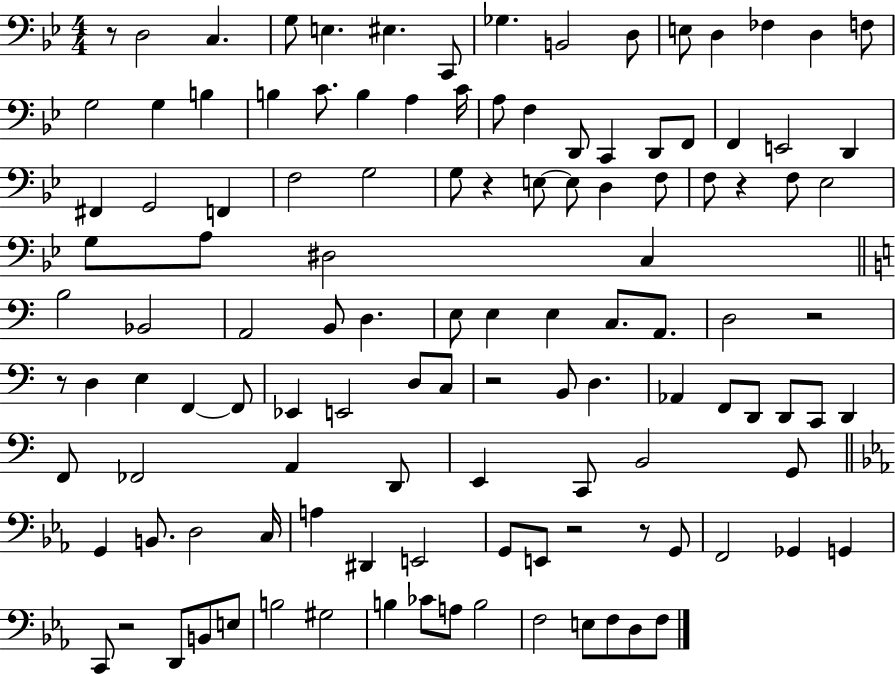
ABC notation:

X:1
T:
M:4/4
L:1/8
K:Bb clef=bass
z D,4 C,3 | G, =E,3 ^E,3 C,, | _G,3 =B,,4 D, | =E, D,2 _F,2 D,2 =F, |
G,4 G,2 =B,2 | =B,2 C3/2 =B,2 A,2 C/2 | A, F,2 D,, C,,2 D,, F,, | F,,2 =E,,4 D,,2 |
^F,,2 G,,4 =F,,2 | F,4 G,4 | G, z2 =E,- =E, D,2 F, | F, z2 F, E,4 |
G, A, ^D,4 C,2 ||
K:C clef=bass
B,4 _B,,4 | A,,4 B,, D,3 | E, E,2 E,2 C,3/2 A,,3/2 | D,4 z4 |
z D,2 E,2 F,,2- F,, | _E,,2 =E,,4 D, C, | z4 B,, D,3 | _A,,2 F,, D,, D,, C,, D,,2 |
F,, _F,,4 A,,2 D,, | E,,2 C,, B,,4 G,, ||
K:Eb clef=bass
G,,2 =B,,3/2 D,4 C,/2 | =A,2 ^D,,2 =E,,4 | G,, =E,, z4 z G,, | F,,4 _G,,2 =G,,2 |
C,, z4 D,, =B,, =E, | =B,4 ^G,4 | =B,2 _C =A, =B,4 | F,4 =E, F, D, F, |]